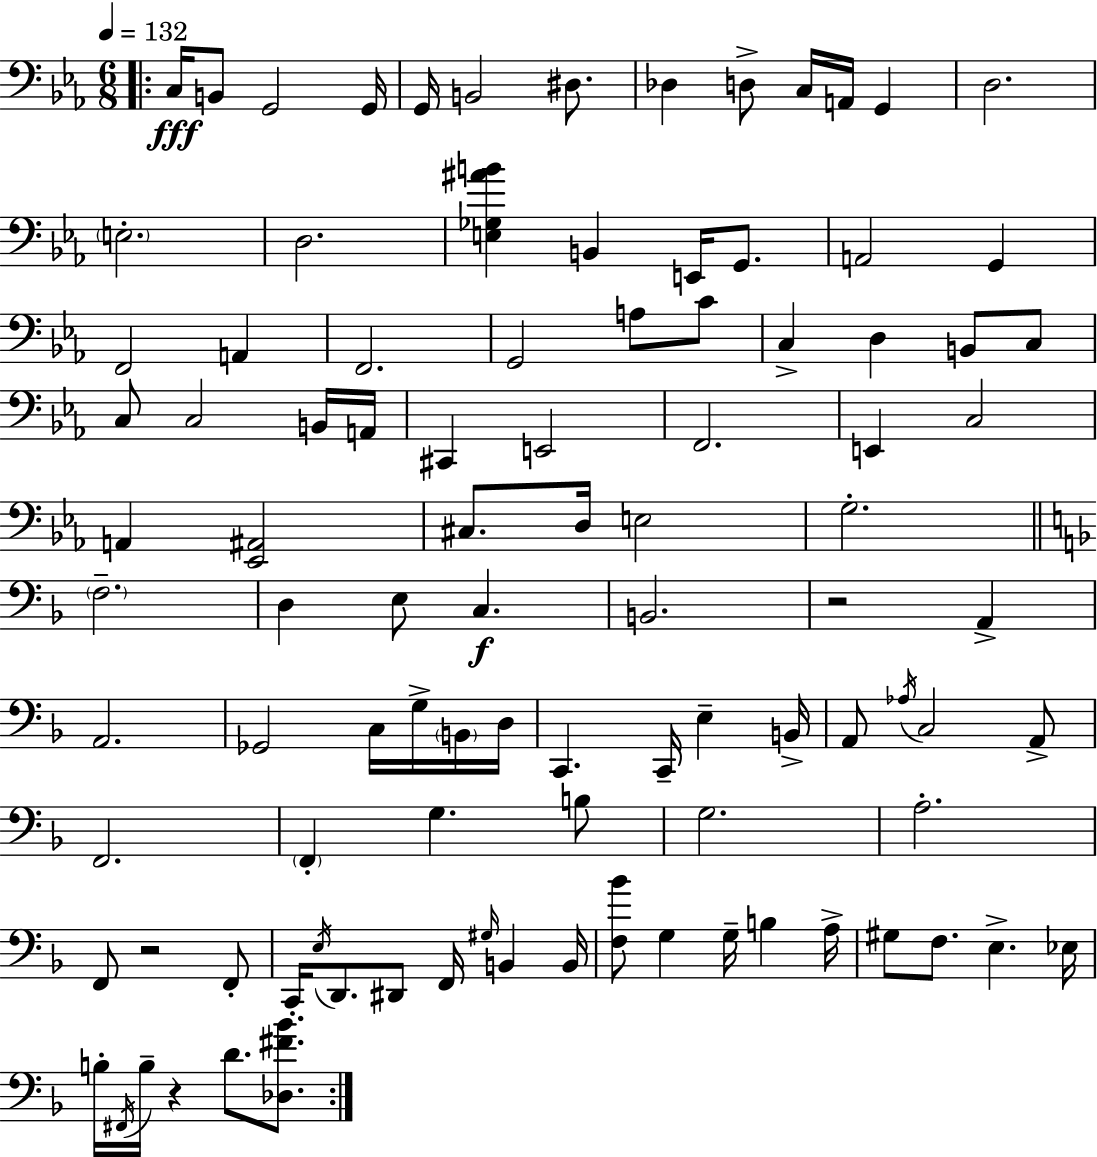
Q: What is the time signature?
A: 6/8